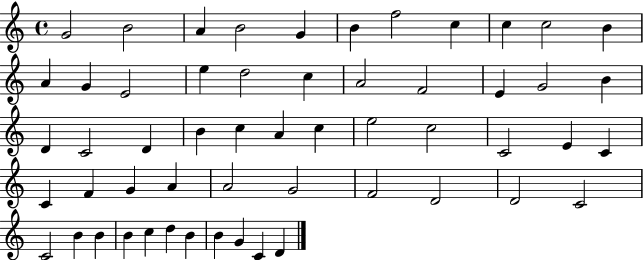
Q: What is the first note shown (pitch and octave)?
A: G4